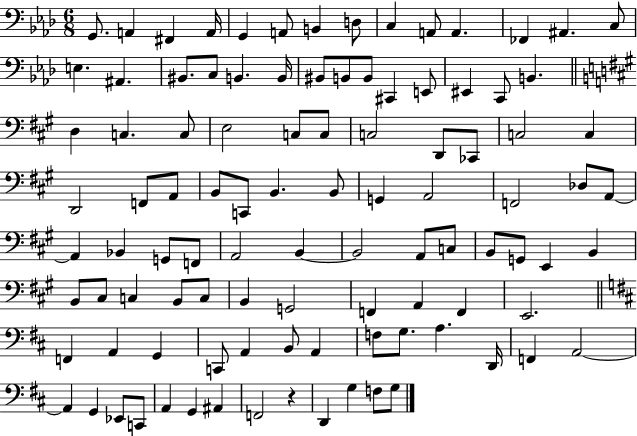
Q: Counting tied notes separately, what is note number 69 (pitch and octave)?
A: C3